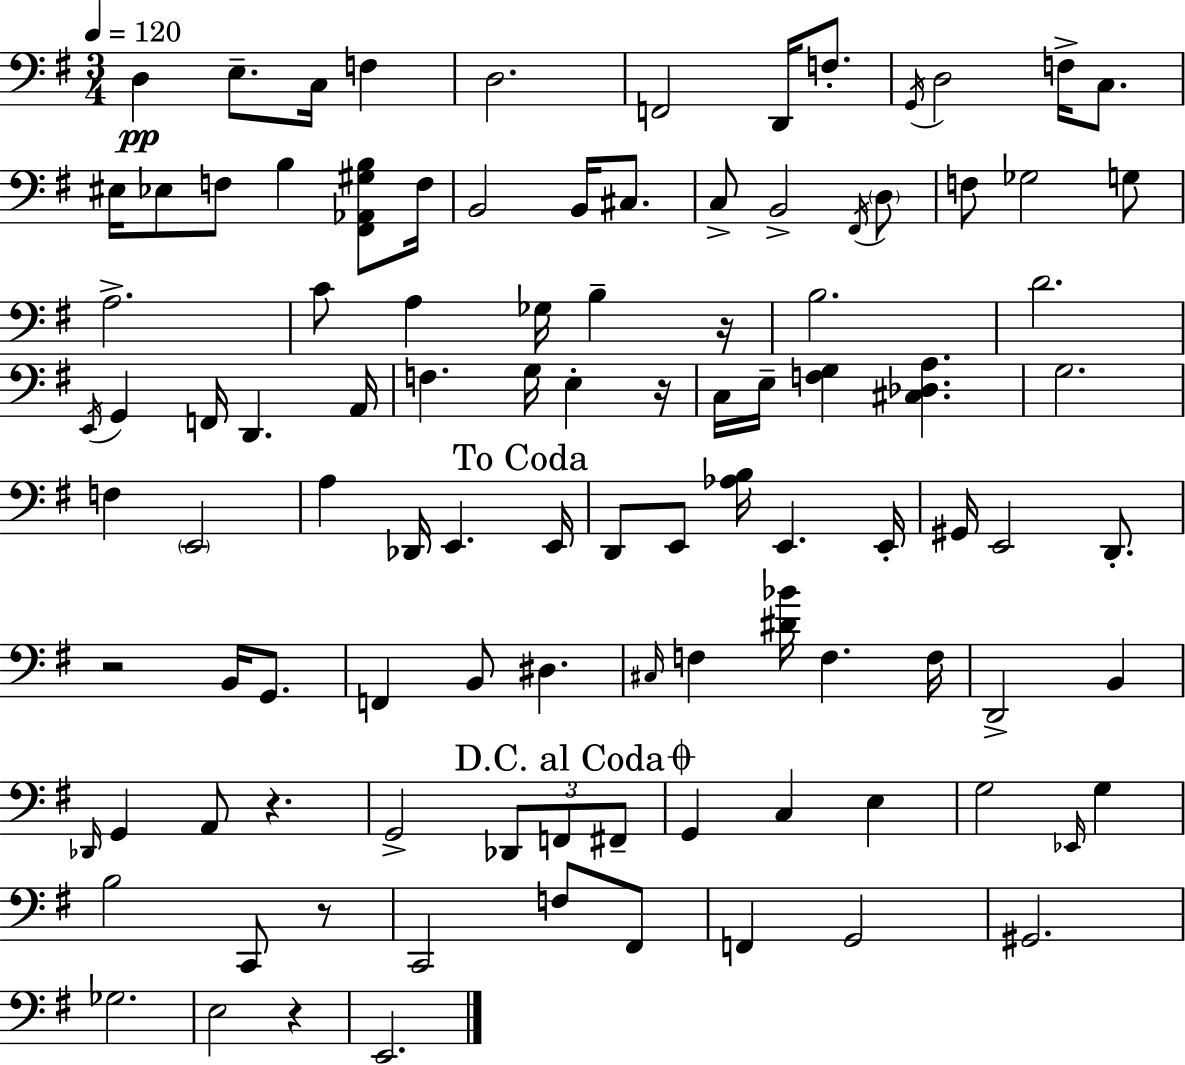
X:1
T:
M:3/4
L:1/8
Q:1/4=120
K:Em clef=bass
!pp!D,2 !tenuto!E,3/2 C,/2 =F,2 | D,6 | =F,,4 D,,/2 .=F,3/2 | {/G,,/2} D,4 !accent!=F,/2 C,3/2 |
^E,/2 _E, =F, B,2 [^F,,_A,,^G,B,] =F,/2 | B,,4 B,,/2 ^C,3/2 | !accent!C, !accent!B,,4 {/F,,/2} D, | =F, _G,4 =G, |
!accent!A,6 | C A,2 _G,/2 !tenuto!B,2 z/2 | B,6 | D6 |
{/E,,/2} G,,2 =F,,/2 D,,3 A,,/2 | =F,3 G,/2 .E,2 z/2 | C,/2 !tenuto!E,/2 [=F,G,]2 [^C,_D,A,]3 | G,6 |
=F,2 E,,4 | A,2 _D,,/2 E,,3 E,,/2 "^To Coda"| D,, E,, [_A,B,]/2 E,,3 .E,,/2 | ^G,,/2 E,,4 .D,,3/2 |
z4 B,,/2 G,,3/2 | =F,,2 B,, ^D,3 | {^C,/2} =F,2 [^D_B]/2 =F,3 =F,/2 | !accent!D,,4 B,,2 |
{_D,,/2} G,,2 A,, z3 | !accent!G,,4 (3_D,, =F,, !tenuto!^F,, "^D.C. al Coda"| !coda!G,,2 C,2 E,2 | G,4 {_E,,/2} G,2 |
B,4 C,, z | C,,4 =F, ^F,, | =F,,2 G,,4 | ^G,,6 |
_G,6 | E,4 z2 | E,,6 |]